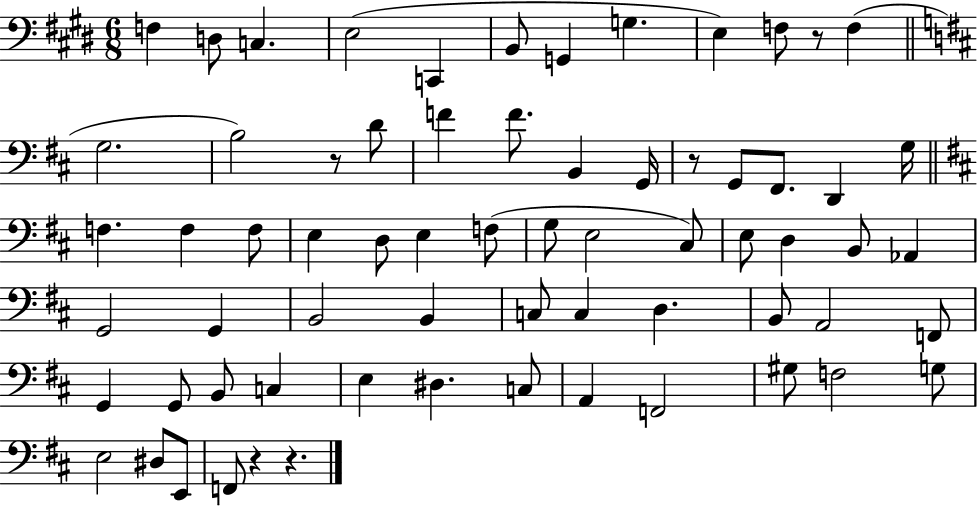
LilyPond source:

{
  \clef bass
  \numericTimeSignature
  \time 6/8
  \key e \major
  f4 d8 c4. | e2( c,4 | b,8 g,4 g4. | e4) f8 r8 f4( | \break \bar "||" \break \key d \major g2. | b2) r8 d'8 | f'4 f'8. b,4 g,16 | r8 g,8 fis,8. d,4 g16 | \break \bar "||" \break \key d \major f4. f4 f8 | e4 d8 e4 f8( | g8 e2 cis8) | e8 d4 b,8 aes,4 | \break g,2 g,4 | b,2 b,4 | c8 c4 d4. | b,8 a,2 f,8 | \break g,4 g,8 b,8 c4 | e4 dis4. c8 | a,4 f,2 | gis8 f2 g8 | \break e2 dis8 e,8 | f,8 r4 r4. | \bar "|."
}